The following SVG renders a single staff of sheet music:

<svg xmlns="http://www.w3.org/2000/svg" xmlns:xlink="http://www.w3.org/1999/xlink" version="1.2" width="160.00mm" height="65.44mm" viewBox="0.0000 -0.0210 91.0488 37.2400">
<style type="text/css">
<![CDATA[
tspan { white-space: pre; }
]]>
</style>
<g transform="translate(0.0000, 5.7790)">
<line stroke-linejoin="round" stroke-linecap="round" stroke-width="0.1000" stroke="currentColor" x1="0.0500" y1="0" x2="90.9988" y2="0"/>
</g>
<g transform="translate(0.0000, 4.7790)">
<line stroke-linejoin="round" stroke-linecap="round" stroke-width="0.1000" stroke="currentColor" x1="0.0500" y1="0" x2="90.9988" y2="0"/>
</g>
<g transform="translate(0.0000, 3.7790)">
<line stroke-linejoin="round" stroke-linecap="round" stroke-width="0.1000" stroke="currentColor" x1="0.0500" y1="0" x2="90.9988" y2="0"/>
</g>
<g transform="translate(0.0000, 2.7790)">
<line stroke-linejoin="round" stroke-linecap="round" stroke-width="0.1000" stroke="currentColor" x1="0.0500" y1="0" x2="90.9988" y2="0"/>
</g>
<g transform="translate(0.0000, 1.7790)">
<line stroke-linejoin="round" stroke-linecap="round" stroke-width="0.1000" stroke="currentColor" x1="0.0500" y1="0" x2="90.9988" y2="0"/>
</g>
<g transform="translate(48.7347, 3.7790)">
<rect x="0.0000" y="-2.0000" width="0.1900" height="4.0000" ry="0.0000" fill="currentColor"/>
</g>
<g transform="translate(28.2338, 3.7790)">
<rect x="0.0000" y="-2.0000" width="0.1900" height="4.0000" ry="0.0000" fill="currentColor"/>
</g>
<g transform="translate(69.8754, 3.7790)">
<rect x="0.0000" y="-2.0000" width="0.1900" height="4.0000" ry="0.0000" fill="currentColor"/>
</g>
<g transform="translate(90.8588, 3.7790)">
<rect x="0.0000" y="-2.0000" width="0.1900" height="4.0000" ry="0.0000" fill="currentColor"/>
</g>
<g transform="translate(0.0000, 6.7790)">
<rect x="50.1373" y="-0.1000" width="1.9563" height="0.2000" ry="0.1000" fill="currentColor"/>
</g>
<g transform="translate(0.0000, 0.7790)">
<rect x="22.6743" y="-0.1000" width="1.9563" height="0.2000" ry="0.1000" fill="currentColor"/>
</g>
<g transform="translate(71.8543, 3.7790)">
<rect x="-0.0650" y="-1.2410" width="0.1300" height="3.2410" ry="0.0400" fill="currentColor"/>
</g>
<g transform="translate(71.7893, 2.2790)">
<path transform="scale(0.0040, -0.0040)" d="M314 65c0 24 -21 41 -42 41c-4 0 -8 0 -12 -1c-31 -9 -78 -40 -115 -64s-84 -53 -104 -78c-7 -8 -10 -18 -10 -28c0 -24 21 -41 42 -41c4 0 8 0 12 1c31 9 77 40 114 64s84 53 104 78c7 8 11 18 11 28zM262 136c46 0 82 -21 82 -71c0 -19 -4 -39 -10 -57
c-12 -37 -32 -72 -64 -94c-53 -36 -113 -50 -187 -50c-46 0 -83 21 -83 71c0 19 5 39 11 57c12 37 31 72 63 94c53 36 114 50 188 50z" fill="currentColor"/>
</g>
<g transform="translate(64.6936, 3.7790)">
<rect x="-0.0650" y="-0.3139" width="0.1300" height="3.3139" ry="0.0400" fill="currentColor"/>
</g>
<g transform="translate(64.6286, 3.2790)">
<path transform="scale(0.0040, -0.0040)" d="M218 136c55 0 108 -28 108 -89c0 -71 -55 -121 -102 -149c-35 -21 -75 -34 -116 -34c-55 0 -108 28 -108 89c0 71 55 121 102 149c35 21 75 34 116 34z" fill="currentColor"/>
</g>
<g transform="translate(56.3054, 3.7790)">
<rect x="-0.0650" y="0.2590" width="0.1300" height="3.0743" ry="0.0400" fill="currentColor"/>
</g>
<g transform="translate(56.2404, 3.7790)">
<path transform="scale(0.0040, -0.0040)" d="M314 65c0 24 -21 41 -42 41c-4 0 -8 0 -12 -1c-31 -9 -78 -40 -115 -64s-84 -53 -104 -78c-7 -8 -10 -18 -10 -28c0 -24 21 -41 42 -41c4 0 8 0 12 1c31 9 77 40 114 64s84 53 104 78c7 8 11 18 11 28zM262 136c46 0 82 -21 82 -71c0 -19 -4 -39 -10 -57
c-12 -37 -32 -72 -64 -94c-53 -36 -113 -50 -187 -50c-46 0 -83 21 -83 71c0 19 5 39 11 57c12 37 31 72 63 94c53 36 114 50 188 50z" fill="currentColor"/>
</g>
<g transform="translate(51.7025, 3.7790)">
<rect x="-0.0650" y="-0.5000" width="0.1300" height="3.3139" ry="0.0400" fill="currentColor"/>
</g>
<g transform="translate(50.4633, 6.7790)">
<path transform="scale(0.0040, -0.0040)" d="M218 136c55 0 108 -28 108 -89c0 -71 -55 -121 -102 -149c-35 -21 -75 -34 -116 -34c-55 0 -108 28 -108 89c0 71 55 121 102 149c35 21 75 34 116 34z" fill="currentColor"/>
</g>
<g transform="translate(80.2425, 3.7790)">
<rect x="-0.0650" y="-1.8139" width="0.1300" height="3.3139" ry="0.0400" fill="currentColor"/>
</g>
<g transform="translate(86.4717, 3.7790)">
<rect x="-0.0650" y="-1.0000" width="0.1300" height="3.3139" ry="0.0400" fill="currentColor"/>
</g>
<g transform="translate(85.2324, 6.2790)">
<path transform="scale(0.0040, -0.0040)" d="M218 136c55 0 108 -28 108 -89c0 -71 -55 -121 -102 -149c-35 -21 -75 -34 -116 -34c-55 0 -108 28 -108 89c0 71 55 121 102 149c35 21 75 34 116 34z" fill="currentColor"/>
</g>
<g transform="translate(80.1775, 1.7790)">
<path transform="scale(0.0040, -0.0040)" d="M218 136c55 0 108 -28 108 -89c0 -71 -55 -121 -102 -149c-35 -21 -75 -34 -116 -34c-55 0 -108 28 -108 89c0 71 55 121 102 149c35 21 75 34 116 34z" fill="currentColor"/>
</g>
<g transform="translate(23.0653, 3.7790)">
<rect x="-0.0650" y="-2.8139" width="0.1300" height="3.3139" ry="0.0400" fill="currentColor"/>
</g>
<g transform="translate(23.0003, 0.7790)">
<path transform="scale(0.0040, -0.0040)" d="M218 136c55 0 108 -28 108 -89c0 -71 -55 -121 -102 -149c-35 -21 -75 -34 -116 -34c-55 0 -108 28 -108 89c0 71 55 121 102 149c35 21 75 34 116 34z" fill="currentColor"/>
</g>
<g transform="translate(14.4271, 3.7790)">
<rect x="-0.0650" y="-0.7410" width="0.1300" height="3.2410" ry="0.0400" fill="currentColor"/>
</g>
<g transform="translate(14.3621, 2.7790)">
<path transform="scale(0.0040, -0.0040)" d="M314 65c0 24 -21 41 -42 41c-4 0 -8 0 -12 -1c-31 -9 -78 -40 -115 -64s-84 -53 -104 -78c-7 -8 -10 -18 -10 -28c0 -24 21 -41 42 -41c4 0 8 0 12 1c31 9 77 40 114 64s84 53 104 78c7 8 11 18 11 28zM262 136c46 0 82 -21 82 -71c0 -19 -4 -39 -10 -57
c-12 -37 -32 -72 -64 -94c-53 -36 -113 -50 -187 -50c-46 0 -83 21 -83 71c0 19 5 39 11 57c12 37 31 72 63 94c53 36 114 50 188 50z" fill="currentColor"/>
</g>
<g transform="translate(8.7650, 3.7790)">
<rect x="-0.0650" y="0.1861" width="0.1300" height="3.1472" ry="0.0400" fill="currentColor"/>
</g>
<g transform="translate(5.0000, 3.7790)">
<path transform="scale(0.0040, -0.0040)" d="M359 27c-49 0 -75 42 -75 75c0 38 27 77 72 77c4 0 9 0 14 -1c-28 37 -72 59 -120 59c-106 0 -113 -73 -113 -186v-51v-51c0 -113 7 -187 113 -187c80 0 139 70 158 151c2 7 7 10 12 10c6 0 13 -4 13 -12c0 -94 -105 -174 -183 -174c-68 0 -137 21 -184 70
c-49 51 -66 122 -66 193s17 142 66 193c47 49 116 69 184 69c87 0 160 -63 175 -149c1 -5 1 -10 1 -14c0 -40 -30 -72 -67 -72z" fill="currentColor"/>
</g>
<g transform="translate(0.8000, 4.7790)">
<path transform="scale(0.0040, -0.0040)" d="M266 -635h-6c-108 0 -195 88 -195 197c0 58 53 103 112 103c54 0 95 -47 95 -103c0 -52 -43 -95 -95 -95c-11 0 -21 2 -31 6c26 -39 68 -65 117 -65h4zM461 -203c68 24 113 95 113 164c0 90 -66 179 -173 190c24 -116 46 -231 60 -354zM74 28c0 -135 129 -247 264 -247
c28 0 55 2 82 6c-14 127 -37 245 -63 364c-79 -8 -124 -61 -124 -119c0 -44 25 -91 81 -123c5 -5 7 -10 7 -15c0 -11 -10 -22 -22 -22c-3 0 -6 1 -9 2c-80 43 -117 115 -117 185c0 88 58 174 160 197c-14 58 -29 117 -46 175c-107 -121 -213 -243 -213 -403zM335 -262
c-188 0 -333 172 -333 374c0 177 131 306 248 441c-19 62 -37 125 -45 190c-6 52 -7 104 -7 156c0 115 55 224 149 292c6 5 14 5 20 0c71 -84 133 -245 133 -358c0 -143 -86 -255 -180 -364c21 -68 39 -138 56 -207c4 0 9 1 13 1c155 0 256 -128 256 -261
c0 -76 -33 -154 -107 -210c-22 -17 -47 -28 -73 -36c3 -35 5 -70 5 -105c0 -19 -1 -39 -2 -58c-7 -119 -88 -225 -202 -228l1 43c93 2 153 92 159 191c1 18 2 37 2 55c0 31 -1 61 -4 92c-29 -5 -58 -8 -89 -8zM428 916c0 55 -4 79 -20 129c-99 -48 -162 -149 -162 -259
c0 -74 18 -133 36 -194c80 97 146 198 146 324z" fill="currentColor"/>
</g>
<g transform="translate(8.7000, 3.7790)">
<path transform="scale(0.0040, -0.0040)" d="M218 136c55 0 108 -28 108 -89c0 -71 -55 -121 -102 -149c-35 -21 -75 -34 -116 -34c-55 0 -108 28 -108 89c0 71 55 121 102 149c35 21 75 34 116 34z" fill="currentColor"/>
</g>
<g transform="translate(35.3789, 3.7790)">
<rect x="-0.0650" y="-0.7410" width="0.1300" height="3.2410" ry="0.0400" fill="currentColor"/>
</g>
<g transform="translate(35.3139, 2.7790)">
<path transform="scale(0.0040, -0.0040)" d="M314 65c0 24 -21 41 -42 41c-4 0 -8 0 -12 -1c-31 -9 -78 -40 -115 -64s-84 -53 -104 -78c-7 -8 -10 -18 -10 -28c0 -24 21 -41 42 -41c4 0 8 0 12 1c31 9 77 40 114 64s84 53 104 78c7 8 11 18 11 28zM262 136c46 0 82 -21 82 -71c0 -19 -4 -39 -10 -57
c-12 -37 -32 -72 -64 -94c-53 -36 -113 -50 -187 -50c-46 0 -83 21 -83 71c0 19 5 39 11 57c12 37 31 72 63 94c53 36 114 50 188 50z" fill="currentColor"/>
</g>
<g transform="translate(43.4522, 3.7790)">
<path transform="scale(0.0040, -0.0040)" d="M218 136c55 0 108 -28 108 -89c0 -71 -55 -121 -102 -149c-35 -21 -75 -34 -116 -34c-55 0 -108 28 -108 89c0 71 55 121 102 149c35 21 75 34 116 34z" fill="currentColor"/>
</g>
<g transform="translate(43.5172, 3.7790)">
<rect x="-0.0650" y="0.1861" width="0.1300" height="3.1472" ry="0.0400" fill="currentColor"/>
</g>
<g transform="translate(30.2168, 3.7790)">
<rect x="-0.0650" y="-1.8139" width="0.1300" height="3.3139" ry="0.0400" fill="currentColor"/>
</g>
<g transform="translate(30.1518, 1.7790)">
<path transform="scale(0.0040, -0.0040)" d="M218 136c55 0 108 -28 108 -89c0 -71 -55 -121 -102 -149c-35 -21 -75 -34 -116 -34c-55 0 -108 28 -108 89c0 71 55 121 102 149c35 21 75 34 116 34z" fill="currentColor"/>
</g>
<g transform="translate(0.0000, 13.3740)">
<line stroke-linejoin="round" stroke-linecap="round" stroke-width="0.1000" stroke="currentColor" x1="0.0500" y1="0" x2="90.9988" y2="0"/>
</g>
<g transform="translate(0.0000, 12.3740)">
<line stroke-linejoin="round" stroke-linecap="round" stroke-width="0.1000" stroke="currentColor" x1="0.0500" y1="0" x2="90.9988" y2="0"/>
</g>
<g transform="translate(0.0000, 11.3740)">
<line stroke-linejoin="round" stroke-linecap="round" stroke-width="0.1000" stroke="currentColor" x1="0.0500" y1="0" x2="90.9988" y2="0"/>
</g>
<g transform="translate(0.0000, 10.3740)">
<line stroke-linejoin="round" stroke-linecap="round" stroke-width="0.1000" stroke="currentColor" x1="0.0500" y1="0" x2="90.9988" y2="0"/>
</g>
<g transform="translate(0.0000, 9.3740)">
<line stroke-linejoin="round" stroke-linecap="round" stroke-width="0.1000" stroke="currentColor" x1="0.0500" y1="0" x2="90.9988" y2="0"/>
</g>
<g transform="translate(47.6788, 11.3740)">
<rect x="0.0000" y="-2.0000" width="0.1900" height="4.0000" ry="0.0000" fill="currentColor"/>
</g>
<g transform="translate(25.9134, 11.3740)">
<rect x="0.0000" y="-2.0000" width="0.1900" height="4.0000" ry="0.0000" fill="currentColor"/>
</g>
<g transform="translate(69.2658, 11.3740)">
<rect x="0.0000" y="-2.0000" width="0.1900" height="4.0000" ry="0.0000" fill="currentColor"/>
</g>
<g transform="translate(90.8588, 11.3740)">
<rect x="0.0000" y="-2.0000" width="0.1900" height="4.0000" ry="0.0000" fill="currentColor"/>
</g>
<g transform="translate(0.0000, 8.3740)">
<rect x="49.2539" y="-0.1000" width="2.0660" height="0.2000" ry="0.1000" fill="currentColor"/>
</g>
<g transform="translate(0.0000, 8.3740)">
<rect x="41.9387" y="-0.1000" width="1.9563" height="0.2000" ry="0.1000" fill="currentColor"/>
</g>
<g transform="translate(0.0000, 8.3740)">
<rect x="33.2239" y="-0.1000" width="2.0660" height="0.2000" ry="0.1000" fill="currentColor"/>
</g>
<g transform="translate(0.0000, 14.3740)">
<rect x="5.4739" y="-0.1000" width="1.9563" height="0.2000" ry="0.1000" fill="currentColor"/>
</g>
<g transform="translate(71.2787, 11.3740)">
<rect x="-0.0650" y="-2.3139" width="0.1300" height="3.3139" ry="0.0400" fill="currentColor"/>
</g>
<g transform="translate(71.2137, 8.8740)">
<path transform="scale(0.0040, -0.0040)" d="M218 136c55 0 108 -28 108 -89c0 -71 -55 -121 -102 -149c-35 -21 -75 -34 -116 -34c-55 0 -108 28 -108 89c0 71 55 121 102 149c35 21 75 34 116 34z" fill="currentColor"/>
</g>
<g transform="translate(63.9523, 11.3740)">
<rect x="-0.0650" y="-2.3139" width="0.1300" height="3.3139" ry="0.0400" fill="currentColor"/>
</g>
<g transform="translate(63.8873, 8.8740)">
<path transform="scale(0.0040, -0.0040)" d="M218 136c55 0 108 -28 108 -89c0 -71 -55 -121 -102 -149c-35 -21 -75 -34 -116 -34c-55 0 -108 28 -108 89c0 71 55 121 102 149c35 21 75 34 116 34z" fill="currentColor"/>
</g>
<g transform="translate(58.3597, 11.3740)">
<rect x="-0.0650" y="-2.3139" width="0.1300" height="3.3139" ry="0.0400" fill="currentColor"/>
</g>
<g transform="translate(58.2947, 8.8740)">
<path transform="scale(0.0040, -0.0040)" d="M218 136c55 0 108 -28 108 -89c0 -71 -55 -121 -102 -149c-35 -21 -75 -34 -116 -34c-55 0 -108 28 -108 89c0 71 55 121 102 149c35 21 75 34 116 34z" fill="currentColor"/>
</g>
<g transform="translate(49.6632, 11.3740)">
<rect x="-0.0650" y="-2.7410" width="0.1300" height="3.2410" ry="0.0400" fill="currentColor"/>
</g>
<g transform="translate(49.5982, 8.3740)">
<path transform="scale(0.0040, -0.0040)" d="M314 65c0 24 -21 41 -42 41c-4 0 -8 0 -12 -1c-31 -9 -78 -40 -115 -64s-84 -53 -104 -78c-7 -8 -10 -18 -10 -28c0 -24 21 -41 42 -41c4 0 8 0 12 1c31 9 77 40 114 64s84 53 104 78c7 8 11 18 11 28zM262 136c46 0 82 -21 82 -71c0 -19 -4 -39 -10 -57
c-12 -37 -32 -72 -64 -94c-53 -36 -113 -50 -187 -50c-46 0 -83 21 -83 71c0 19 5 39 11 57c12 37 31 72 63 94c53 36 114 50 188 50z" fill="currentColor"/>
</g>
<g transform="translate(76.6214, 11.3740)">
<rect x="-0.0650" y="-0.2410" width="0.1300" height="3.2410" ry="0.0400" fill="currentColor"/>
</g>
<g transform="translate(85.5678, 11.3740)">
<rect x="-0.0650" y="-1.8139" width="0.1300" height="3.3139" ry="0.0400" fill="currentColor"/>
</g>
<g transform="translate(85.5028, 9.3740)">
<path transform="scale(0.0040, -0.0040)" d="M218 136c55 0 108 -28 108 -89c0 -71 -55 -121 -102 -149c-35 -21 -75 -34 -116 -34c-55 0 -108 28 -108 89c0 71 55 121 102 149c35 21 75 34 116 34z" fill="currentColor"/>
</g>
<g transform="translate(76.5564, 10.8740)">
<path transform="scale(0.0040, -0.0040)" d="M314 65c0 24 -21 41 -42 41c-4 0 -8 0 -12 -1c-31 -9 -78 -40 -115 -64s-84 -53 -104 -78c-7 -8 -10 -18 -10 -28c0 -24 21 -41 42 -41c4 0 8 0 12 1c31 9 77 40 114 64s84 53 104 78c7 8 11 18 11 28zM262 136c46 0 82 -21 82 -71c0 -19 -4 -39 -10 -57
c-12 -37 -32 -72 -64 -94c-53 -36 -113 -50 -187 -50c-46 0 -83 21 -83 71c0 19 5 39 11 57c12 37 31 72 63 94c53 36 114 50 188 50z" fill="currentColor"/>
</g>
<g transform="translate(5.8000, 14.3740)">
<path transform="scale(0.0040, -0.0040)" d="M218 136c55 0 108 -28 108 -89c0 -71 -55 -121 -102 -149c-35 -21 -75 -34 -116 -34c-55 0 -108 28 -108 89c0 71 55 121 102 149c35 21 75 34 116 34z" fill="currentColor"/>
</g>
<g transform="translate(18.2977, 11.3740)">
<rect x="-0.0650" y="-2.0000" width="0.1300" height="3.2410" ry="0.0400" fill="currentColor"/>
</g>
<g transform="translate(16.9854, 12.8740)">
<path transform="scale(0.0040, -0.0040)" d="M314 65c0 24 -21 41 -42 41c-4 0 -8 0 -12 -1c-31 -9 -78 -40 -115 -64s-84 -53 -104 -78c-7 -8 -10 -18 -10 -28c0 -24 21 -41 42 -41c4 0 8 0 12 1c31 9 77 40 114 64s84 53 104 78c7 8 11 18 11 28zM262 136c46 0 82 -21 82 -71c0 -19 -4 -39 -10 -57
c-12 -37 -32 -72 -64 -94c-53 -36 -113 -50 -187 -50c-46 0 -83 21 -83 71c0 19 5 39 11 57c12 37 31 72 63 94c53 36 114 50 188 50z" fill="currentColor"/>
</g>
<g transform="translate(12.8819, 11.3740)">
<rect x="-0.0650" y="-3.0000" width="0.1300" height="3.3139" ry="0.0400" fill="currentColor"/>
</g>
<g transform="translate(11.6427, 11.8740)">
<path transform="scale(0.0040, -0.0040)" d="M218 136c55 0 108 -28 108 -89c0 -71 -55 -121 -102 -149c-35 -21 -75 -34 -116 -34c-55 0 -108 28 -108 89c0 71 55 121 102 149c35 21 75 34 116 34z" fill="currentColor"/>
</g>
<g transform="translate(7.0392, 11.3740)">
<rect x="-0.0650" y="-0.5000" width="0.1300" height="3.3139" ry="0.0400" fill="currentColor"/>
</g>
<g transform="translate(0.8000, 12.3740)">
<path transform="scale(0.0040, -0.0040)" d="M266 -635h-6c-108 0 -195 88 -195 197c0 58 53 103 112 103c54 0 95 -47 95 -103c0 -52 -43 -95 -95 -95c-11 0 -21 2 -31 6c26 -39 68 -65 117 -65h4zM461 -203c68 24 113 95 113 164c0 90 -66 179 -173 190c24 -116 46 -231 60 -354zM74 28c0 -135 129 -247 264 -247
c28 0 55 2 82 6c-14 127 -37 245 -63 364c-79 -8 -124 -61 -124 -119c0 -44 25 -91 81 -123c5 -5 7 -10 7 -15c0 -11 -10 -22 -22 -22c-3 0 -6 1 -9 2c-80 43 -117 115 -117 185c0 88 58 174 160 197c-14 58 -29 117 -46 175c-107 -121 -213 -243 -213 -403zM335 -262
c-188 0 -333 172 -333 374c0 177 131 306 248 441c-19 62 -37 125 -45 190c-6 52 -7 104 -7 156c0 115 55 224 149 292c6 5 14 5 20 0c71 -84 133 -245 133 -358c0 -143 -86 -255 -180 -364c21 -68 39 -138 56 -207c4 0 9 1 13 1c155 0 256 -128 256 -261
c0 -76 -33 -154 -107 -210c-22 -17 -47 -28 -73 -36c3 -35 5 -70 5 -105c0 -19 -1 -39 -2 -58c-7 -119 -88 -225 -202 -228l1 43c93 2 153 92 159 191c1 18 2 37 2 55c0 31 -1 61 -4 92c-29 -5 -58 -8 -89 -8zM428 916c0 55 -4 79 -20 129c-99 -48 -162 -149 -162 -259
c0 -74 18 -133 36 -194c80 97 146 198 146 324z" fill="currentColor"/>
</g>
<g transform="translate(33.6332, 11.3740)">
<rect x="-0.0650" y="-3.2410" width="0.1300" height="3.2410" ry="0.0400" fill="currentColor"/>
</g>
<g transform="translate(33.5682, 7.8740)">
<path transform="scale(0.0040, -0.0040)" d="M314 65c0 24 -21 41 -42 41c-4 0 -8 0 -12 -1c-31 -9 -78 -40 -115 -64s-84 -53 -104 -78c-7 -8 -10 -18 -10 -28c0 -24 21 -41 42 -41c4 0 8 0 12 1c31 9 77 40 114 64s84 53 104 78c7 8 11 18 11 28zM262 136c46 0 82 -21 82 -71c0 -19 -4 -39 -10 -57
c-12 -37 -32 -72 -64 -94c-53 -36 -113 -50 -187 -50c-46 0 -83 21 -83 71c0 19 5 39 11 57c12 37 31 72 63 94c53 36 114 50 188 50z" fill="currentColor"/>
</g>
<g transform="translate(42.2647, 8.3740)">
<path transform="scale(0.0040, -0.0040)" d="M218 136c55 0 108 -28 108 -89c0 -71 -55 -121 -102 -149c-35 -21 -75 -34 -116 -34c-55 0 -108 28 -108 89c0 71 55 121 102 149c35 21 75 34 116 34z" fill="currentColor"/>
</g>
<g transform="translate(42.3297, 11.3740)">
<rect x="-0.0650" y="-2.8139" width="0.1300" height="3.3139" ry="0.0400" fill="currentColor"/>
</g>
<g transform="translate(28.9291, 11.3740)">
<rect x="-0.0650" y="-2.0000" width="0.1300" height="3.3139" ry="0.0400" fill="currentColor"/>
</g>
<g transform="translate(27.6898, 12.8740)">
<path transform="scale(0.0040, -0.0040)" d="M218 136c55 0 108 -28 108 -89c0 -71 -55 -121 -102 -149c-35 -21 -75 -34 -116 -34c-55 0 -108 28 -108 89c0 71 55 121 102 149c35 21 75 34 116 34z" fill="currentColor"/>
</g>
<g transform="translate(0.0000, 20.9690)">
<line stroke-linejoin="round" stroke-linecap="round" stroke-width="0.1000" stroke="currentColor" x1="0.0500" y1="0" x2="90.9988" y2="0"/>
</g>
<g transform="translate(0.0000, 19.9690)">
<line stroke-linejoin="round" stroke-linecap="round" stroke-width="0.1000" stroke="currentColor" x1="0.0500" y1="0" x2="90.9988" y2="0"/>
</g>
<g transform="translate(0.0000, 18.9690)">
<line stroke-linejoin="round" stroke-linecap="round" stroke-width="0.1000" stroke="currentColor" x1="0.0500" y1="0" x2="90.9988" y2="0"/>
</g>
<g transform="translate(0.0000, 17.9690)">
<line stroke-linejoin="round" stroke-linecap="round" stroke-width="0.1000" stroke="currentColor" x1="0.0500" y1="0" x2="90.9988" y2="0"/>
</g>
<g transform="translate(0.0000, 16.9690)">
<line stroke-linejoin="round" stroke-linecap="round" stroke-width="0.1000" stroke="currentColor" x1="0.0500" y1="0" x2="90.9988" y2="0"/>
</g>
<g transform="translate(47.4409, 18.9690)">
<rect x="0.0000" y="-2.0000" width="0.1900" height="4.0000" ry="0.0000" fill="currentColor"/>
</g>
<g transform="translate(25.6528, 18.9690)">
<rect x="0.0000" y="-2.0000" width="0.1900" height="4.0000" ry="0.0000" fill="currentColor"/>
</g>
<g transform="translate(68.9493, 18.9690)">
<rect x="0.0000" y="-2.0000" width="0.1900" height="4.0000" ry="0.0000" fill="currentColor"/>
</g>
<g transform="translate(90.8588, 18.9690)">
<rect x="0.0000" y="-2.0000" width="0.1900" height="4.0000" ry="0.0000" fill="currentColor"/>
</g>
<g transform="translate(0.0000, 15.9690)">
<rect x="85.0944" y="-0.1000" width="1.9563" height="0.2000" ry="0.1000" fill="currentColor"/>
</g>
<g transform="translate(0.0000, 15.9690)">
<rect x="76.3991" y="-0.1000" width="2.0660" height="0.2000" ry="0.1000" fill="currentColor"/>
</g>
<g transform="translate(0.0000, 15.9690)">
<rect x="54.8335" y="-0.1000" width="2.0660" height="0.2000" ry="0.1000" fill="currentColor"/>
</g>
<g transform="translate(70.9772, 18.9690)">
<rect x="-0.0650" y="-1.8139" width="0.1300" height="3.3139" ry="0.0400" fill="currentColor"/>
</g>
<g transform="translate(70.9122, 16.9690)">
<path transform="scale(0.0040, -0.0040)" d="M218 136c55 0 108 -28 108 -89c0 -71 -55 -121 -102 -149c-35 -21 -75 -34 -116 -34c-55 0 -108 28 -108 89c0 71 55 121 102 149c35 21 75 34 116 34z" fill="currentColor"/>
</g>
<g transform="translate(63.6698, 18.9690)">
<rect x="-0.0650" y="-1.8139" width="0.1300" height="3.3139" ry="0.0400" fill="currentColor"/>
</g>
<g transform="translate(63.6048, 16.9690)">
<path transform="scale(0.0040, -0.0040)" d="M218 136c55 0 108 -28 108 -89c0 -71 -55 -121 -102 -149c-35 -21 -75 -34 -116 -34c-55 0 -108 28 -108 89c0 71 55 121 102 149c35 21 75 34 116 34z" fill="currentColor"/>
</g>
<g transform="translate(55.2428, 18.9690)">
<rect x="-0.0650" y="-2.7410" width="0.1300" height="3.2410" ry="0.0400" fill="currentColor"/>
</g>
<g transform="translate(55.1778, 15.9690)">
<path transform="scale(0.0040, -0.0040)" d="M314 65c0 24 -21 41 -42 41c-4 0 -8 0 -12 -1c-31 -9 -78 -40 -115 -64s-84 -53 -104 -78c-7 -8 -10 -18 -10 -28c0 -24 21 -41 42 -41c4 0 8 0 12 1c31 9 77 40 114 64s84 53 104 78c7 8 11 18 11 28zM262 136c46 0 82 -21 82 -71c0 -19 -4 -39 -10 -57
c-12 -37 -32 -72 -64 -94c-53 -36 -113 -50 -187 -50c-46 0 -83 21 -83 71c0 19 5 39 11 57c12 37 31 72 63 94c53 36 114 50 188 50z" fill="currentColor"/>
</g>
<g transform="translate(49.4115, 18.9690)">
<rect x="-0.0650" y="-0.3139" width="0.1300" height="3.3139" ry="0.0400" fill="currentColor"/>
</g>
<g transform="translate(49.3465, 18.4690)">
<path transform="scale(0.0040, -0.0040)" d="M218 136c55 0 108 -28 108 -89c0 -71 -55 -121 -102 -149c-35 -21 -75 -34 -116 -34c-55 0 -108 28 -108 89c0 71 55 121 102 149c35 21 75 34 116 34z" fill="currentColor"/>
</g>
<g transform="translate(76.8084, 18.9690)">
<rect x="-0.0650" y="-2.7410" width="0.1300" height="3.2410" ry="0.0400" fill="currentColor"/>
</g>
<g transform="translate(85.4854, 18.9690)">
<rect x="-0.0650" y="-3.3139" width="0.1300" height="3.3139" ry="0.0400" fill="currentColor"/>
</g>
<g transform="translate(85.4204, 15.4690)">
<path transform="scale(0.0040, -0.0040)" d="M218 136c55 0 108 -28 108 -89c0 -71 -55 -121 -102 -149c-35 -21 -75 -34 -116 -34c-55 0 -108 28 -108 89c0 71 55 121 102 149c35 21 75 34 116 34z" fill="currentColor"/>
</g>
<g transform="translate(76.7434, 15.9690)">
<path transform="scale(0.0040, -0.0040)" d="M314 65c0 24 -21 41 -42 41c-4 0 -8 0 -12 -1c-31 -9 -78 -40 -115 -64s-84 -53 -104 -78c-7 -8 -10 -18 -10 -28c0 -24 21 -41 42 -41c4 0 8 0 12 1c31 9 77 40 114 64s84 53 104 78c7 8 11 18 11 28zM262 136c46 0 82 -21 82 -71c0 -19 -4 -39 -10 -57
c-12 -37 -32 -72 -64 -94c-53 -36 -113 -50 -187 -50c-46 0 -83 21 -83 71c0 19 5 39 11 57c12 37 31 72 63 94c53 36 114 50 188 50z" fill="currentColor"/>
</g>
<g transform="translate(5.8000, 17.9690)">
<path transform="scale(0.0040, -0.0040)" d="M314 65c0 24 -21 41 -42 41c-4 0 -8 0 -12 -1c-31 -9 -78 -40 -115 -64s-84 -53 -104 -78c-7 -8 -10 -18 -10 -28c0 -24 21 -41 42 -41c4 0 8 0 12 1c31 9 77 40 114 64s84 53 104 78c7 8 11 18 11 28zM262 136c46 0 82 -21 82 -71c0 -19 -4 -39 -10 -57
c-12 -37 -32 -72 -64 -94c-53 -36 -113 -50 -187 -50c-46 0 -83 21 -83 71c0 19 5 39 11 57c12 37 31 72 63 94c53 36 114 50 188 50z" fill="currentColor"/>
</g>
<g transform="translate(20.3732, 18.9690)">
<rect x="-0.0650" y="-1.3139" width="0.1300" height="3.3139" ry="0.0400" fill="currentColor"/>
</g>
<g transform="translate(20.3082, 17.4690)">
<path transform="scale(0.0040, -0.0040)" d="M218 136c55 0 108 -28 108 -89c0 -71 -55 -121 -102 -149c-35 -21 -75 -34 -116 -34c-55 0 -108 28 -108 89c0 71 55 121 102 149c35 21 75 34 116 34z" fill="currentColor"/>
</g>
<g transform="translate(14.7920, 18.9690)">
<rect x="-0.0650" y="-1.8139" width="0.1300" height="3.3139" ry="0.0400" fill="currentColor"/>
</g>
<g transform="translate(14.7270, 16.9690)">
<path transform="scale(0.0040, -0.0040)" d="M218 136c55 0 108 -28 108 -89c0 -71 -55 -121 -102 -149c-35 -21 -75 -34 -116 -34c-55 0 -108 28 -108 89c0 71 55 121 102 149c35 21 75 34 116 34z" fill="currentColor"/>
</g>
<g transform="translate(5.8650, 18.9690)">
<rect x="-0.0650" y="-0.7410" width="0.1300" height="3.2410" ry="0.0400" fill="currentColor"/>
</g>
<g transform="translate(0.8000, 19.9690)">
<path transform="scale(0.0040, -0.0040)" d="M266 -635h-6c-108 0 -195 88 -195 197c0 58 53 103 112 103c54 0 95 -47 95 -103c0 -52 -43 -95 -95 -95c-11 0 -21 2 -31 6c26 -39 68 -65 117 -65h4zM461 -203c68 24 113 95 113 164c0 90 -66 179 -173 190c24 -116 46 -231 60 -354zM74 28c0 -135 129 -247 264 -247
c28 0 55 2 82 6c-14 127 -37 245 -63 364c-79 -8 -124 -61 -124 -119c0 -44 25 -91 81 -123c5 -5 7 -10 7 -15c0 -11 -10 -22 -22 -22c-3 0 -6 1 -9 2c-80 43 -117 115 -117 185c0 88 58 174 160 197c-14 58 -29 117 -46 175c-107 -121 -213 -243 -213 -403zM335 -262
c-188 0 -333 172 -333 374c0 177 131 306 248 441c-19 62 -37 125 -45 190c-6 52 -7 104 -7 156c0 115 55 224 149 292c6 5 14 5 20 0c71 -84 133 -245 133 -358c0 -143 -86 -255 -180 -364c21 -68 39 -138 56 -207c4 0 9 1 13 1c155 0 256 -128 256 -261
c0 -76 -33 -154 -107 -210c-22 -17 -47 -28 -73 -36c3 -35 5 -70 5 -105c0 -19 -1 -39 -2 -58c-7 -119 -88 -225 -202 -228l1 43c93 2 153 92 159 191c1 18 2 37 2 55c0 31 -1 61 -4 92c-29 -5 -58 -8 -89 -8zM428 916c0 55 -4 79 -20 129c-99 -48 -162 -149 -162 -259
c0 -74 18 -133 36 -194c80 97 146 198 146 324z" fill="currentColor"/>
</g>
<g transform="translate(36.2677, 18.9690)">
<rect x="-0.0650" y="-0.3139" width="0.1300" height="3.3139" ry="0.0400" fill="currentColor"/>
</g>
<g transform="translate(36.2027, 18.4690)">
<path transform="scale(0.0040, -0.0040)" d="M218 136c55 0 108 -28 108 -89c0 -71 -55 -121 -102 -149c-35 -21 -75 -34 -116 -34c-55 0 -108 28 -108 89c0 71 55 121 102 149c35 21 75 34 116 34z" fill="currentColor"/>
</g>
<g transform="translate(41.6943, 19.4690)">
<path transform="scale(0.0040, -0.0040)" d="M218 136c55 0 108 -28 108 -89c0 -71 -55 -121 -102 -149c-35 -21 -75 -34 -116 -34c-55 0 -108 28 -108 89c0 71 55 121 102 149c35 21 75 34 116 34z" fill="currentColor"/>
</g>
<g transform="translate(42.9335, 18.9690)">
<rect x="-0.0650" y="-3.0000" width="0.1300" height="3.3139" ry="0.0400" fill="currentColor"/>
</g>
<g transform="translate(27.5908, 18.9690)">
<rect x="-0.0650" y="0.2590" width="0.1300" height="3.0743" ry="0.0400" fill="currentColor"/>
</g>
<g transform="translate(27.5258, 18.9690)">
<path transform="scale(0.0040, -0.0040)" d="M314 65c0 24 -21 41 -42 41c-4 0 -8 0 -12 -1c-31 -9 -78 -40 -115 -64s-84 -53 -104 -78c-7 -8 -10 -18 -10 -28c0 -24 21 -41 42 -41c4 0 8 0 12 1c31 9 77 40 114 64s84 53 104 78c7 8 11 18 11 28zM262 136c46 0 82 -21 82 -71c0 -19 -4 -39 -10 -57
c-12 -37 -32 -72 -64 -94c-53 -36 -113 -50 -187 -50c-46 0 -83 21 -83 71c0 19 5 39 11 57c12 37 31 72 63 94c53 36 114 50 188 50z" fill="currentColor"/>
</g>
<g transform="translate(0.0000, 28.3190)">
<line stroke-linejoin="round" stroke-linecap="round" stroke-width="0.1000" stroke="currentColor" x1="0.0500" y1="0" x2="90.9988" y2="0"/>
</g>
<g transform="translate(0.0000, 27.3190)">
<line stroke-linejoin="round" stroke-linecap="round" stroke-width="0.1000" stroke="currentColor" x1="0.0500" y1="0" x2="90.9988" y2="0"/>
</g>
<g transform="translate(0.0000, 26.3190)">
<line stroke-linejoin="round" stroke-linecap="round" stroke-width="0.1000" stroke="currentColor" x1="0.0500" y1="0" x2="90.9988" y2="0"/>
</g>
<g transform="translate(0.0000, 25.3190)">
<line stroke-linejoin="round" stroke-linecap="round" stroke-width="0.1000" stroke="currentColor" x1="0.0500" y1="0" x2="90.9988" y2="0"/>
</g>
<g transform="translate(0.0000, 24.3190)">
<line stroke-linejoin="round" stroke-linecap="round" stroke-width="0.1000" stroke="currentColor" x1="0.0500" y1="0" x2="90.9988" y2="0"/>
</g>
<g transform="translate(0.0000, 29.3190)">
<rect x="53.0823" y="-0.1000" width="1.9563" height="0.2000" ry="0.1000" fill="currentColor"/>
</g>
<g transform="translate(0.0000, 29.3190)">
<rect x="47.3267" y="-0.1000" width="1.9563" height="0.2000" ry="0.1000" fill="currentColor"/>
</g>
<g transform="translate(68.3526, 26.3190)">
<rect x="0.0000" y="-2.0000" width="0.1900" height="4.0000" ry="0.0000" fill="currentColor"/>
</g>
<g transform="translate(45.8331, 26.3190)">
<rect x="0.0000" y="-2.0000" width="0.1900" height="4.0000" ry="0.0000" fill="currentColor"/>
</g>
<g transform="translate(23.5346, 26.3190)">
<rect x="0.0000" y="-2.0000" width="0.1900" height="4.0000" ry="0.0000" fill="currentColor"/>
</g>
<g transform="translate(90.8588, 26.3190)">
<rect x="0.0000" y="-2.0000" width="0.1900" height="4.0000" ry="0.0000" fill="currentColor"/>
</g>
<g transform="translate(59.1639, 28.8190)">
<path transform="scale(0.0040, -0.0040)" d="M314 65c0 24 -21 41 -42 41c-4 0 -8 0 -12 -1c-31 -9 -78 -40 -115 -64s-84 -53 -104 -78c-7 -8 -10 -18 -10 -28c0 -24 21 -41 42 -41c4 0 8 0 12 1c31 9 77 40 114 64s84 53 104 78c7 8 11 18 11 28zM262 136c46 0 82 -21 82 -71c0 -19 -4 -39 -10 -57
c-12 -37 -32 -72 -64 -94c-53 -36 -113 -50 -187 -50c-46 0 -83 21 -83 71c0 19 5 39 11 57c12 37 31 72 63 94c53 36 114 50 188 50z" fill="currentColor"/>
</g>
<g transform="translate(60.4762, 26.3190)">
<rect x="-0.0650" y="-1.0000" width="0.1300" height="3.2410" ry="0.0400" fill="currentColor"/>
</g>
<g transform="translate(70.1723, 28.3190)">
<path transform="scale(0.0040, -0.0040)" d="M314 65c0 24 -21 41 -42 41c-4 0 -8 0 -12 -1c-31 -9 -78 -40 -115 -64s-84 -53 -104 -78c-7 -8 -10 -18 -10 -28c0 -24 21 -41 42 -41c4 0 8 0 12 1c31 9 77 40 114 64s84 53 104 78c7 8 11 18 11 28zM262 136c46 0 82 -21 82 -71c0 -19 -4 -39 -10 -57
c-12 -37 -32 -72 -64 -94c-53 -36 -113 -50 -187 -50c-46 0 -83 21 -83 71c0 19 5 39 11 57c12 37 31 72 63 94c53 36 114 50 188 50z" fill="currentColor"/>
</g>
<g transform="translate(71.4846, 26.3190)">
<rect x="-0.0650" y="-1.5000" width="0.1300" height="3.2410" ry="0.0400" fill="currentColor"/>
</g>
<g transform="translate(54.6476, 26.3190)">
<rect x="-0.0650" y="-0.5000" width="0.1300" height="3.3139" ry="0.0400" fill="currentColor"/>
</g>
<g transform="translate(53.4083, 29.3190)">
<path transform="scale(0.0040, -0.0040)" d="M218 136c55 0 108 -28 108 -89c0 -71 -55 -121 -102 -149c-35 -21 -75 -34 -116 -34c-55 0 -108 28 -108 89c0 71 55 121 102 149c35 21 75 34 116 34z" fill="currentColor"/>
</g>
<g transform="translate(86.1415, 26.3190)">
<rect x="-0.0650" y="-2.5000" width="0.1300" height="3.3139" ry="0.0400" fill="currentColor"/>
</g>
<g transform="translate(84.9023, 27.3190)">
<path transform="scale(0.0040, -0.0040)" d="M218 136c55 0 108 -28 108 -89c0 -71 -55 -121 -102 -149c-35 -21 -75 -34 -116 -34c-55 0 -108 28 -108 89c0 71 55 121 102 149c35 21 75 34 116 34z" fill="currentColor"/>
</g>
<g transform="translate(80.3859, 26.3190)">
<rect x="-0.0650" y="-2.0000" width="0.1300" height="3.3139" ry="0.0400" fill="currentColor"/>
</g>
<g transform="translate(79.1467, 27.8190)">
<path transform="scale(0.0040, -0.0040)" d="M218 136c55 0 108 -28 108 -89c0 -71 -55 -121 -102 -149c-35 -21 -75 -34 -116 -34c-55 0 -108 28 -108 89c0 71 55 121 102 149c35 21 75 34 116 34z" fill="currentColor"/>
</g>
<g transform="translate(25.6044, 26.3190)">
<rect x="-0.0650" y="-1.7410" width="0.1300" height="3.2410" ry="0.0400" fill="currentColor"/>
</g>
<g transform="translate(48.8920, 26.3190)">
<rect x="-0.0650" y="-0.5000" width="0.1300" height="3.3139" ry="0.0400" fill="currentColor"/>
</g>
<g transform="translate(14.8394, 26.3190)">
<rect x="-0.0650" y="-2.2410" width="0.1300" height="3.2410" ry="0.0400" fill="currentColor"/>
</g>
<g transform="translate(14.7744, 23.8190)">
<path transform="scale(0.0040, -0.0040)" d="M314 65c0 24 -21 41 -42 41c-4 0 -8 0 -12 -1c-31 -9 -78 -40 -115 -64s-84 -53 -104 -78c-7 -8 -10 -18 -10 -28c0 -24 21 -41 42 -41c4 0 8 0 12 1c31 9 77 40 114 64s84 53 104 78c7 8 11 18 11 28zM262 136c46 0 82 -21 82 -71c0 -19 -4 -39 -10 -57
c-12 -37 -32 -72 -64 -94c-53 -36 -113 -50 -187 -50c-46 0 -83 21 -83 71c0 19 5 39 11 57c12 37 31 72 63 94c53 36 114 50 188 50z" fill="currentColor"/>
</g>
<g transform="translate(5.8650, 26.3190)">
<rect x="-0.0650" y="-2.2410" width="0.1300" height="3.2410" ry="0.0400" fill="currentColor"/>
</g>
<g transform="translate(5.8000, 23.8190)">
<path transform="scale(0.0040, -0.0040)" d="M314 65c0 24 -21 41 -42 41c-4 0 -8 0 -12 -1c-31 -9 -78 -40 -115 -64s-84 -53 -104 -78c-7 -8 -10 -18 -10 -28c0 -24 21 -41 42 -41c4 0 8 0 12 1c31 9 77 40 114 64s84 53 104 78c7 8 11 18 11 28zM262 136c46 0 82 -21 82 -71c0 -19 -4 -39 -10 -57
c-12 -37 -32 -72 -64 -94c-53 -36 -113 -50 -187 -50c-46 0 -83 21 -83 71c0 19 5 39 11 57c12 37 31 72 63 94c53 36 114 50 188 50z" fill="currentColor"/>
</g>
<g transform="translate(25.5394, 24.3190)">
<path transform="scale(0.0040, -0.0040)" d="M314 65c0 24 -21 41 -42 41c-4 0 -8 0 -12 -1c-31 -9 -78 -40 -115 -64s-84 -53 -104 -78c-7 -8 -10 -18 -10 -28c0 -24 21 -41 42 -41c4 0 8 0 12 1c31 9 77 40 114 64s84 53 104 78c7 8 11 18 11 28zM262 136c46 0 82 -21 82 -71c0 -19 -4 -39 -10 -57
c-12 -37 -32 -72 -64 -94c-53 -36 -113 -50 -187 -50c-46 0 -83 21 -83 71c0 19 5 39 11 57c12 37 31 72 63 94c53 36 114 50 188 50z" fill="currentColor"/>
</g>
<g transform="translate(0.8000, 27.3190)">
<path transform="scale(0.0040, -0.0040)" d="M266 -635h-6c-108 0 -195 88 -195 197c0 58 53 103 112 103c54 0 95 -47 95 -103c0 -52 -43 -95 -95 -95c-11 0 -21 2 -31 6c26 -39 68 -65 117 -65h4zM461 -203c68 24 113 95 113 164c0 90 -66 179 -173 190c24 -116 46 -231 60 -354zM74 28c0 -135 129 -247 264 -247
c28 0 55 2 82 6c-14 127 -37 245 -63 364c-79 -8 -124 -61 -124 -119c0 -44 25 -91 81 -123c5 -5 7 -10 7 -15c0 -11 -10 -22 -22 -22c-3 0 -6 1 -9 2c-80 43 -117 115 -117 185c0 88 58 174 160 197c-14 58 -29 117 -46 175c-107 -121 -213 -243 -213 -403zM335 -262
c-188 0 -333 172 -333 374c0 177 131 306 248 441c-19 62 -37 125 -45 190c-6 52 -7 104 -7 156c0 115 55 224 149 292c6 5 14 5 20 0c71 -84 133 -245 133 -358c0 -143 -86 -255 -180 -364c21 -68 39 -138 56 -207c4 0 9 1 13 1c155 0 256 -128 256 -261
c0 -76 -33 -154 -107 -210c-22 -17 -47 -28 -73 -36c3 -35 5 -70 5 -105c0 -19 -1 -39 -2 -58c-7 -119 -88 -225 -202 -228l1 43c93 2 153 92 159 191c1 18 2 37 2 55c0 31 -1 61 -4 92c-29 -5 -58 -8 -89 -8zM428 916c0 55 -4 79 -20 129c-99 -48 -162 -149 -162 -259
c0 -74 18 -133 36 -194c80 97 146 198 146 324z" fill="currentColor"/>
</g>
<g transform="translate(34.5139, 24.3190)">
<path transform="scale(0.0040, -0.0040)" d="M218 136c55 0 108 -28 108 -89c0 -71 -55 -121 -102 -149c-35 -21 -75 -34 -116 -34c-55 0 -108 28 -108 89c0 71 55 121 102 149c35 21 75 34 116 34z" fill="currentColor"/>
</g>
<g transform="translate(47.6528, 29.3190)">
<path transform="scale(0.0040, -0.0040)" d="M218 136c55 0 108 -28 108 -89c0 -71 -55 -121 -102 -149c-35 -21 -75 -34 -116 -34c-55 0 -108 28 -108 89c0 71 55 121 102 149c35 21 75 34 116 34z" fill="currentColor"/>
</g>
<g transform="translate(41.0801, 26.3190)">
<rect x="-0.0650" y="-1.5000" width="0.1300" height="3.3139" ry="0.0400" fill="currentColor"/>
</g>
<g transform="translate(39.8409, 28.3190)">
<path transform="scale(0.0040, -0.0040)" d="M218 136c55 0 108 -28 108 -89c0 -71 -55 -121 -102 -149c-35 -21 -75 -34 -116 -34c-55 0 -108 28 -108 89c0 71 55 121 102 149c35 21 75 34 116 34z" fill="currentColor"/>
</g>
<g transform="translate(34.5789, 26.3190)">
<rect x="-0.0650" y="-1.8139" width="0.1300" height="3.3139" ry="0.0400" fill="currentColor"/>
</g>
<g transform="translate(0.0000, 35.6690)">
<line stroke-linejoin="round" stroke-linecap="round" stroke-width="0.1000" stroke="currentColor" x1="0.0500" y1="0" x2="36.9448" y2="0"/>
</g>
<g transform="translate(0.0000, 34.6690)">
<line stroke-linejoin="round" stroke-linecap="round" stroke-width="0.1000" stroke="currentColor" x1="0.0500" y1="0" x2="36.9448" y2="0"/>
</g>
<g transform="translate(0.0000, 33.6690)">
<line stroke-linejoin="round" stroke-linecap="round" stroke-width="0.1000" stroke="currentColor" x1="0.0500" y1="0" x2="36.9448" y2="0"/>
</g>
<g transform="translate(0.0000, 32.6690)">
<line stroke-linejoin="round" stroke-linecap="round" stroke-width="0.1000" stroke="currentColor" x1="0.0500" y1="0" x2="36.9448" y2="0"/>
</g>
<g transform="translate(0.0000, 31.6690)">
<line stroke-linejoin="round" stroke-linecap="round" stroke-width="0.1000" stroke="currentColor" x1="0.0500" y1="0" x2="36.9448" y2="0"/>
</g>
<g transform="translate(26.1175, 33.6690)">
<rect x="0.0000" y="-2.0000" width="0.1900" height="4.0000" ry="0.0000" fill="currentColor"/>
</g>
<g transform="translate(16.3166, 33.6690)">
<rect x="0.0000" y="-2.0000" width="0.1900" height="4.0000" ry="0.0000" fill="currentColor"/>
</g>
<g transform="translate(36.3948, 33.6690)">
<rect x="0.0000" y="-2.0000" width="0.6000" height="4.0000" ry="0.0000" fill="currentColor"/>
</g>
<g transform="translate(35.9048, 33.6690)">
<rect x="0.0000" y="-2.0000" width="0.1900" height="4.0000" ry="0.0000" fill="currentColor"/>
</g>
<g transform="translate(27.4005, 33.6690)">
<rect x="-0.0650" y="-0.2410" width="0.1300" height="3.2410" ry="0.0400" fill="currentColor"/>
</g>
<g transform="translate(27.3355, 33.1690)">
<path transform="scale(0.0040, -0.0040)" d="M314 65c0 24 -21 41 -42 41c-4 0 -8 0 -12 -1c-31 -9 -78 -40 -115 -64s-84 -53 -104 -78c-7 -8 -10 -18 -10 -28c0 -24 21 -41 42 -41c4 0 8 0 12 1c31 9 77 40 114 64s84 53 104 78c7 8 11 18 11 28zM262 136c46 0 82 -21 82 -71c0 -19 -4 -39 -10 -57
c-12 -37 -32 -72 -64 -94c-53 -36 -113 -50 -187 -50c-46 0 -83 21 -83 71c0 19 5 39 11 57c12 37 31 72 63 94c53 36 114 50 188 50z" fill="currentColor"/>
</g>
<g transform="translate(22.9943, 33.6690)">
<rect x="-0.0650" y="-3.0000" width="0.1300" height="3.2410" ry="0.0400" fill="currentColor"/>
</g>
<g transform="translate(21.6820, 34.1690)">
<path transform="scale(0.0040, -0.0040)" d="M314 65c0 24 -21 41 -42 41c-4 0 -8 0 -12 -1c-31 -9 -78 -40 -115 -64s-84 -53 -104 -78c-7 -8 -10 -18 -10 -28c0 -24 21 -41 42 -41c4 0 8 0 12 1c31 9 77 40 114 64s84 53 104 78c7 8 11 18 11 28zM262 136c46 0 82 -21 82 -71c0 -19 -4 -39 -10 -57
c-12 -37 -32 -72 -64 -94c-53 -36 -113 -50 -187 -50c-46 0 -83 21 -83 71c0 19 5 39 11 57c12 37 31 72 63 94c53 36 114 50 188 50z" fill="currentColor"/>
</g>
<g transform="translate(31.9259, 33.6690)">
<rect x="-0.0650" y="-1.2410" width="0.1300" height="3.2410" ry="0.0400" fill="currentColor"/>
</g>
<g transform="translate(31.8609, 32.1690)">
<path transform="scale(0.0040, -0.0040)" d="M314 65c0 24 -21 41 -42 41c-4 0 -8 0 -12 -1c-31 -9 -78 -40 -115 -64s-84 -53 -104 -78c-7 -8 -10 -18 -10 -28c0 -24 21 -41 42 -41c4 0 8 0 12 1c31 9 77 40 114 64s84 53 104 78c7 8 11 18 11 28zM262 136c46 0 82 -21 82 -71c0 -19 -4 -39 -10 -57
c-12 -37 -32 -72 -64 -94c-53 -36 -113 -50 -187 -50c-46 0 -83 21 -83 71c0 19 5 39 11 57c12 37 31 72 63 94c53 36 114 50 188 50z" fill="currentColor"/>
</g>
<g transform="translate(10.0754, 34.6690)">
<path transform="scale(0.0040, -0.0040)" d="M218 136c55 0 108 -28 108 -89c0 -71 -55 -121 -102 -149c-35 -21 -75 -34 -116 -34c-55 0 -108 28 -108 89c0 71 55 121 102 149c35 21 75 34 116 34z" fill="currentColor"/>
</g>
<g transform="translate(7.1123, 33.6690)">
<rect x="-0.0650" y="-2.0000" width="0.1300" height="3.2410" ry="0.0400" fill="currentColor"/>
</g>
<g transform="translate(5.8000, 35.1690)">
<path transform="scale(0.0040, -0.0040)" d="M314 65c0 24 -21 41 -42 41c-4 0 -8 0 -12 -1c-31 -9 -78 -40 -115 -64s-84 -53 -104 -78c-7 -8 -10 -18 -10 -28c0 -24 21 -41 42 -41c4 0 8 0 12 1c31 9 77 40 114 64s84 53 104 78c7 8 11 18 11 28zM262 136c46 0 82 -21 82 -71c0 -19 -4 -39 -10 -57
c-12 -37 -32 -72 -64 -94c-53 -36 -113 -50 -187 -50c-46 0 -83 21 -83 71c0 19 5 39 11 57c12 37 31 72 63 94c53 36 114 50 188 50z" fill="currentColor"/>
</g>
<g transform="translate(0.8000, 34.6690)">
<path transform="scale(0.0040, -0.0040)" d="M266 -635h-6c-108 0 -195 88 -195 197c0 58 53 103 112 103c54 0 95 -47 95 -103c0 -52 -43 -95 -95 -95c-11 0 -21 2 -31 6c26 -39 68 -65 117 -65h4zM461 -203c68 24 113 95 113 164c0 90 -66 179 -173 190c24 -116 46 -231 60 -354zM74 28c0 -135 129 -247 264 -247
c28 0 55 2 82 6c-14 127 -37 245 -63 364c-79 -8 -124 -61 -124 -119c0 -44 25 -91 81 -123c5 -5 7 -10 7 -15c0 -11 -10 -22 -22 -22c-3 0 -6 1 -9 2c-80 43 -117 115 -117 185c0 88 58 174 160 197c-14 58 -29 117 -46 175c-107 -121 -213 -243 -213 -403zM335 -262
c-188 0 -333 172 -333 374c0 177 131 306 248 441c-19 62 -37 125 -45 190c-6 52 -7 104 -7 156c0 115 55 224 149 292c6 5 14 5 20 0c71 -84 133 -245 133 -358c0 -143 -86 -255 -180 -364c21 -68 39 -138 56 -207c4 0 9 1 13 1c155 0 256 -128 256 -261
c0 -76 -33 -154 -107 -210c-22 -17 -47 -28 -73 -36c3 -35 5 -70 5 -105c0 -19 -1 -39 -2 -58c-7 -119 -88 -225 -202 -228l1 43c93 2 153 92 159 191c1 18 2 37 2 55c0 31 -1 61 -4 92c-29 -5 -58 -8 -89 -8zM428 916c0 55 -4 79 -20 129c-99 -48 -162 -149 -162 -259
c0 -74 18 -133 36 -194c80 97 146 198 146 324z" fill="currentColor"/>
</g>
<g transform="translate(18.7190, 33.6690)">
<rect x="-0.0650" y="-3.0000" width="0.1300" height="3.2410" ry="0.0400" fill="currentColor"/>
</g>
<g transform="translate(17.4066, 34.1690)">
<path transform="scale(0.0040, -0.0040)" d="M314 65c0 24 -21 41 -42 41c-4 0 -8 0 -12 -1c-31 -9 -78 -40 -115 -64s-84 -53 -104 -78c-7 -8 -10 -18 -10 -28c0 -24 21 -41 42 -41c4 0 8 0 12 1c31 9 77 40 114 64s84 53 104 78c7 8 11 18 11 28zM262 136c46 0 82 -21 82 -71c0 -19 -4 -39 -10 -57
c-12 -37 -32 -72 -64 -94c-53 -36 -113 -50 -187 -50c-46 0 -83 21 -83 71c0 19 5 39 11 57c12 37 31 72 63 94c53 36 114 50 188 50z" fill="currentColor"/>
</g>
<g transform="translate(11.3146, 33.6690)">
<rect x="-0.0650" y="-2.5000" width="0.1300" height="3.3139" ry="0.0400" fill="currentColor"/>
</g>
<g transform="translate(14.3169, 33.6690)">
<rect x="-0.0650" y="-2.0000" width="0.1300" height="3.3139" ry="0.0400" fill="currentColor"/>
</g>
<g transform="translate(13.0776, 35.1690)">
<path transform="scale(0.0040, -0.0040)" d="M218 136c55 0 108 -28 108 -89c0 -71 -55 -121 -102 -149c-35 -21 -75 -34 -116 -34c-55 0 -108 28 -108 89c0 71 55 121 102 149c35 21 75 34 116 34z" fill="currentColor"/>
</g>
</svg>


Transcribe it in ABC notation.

X:1
T:
M:C
L:1/8
K:C
B2 d4 a2 | f2 d4 B2 | C2 B4 c2 | e4 f2 D2 |
C2 A2 F4 | F2 b4 a2 | a4 g2 g2 | g2 c4 f2 |
d4 f2 e2 | B4 c2 A2 | c2 a4 f2 | f2 a4 b2 |
g4 g4 | f4 f2 E2 | C2 C2 D4 | E4 F2 G2 |
F4 G2 F2 | A4 A4 | c4 e4 |]